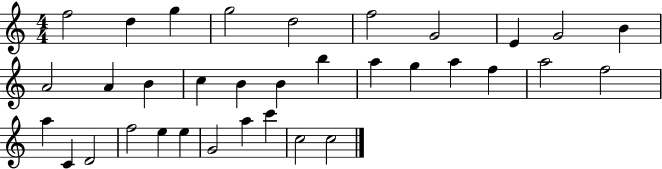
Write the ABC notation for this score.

X:1
T:
M:4/4
L:1/8
K:C
f4 d2 g2 | g4 d4 | f4 G4 | E2 G4 B2 |
A4 A2 B2 | c2 B2 B2 b2 | a2 g2 a2 f2 | a4 f4 |
a2 C2 D4 | f4 e2 e2 | G4 a2 c'2 | c4 c4 |]